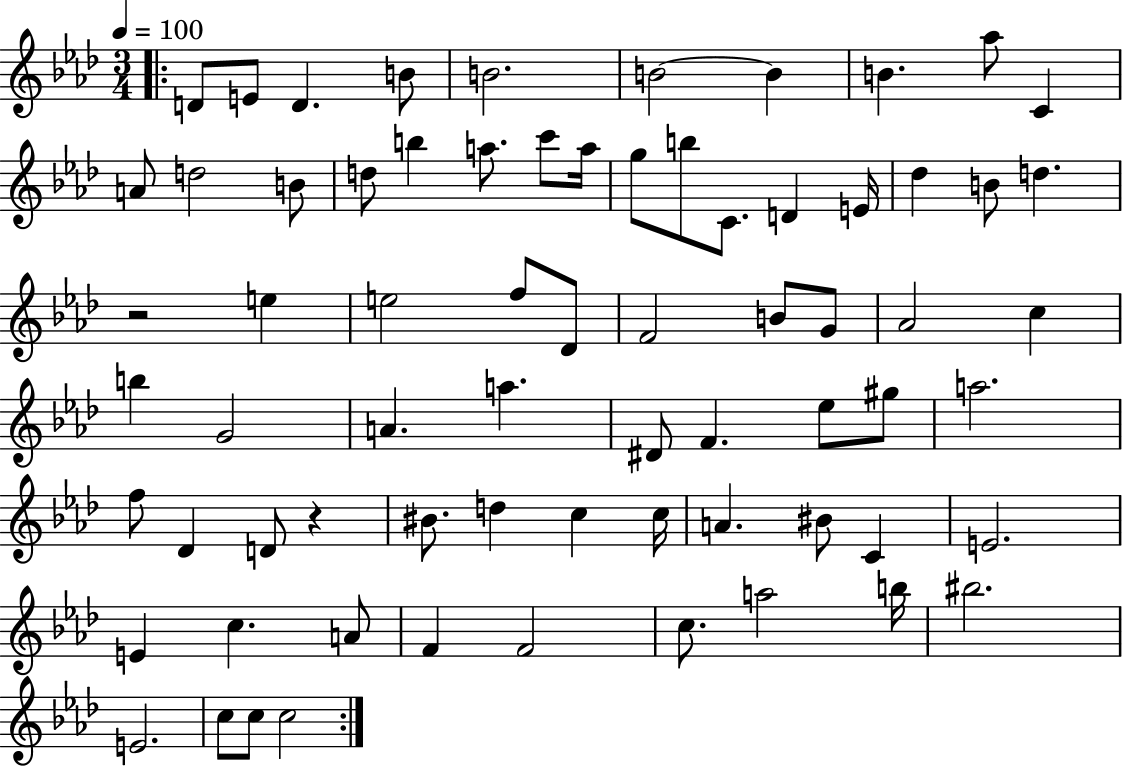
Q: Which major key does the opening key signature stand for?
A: Ab major